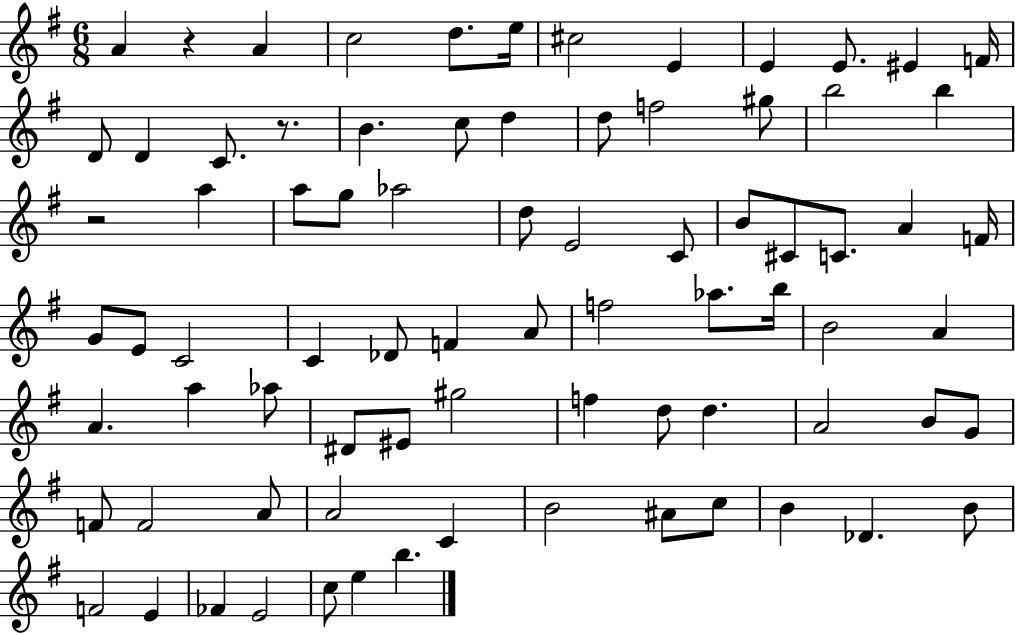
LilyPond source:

{
  \clef treble
  \numericTimeSignature
  \time 6/8
  \key g \major
  a'4 r4 a'4 | c''2 d''8. e''16 | cis''2 e'4 | e'4 e'8. eis'4 f'16 | \break d'8 d'4 c'8. r8. | b'4. c''8 d''4 | d''8 f''2 gis''8 | b''2 b''4 | \break r2 a''4 | a''8 g''8 aes''2 | d''8 e'2 c'8 | b'8 cis'8 c'8. a'4 f'16 | \break g'8 e'8 c'2 | c'4 des'8 f'4 a'8 | f''2 aes''8. b''16 | b'2 a'4 | \break a'4. a''4 aes''8 | dis'8 eis'8 gis''2 | f''4 d''8 d''4. | a'2 b'8 g'8 | \break f'8 f'2 a'8 | a'2 c'4 | b'2 ais'8 c''8 | b'4 des'4. b'8 | \break f'2 e'4 | fes'4 e'2 | c''8 e''4 b''4. | \bar "|."
}